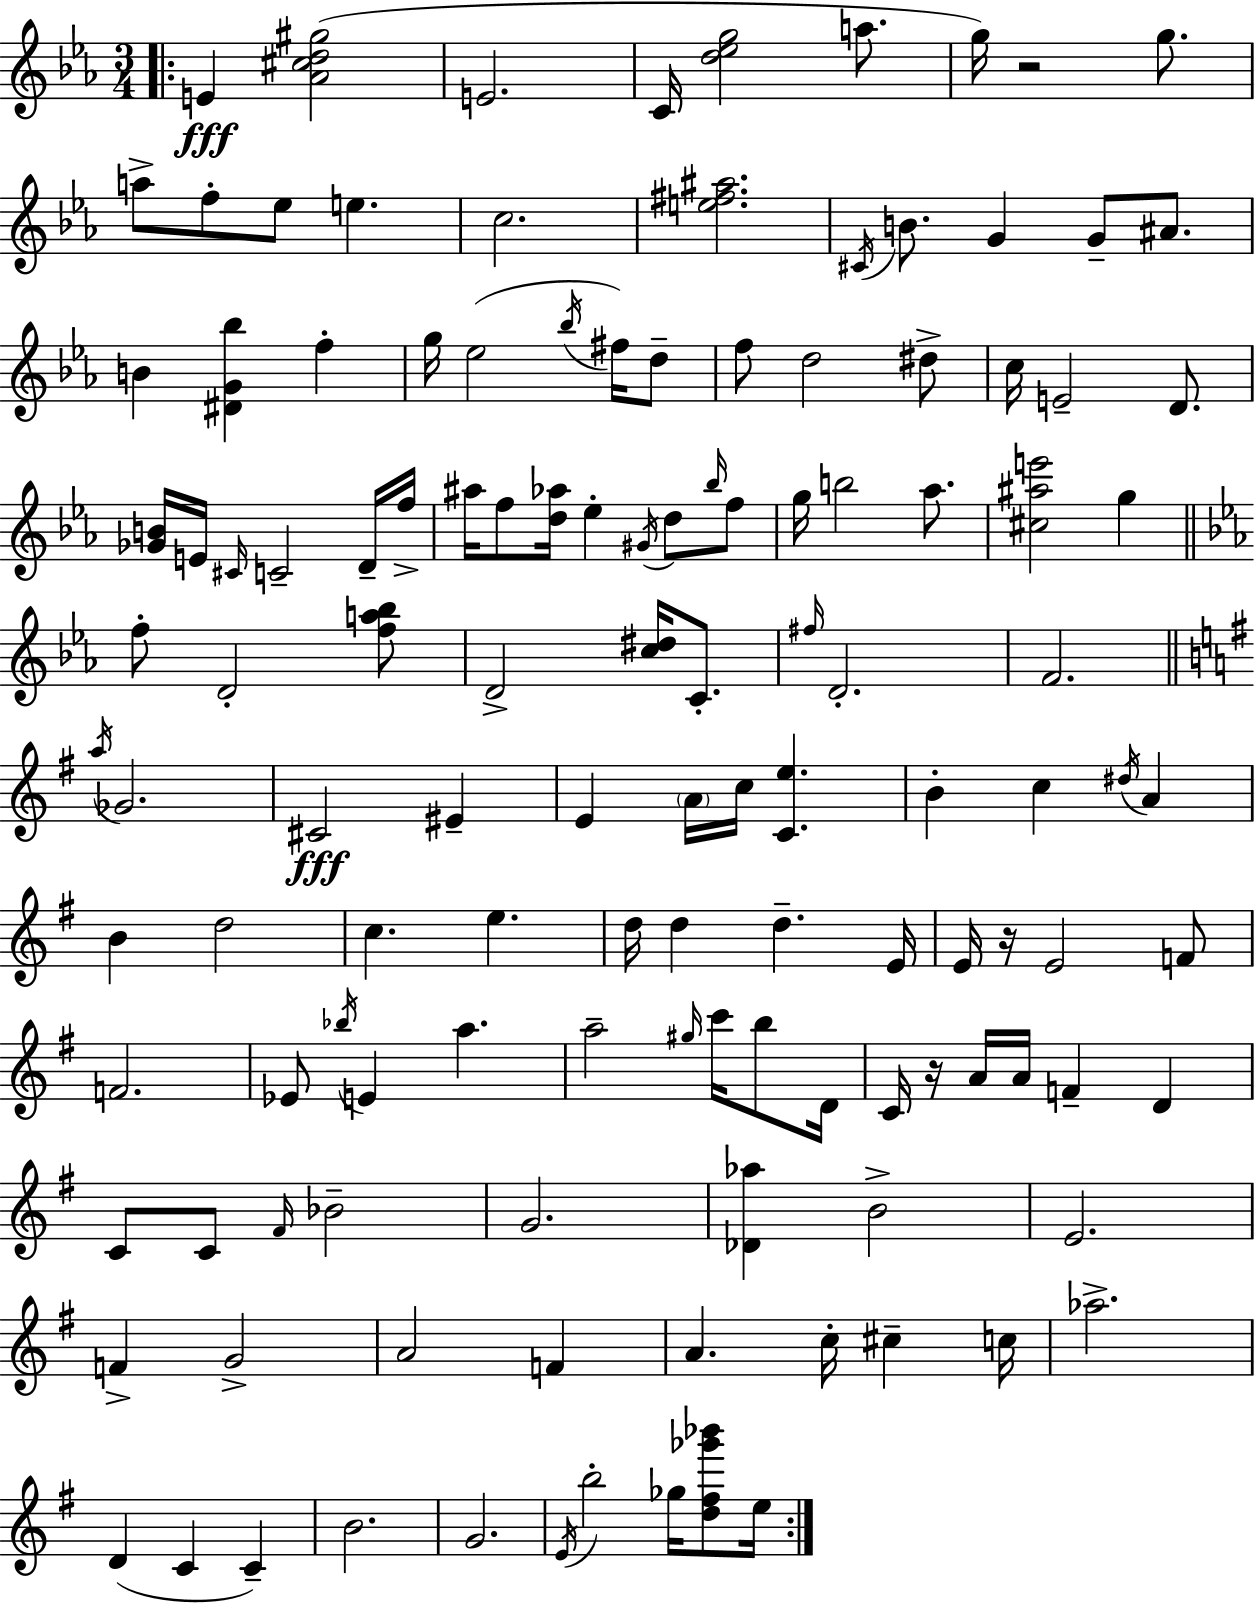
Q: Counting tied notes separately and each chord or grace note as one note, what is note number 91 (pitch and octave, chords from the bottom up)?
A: G#5